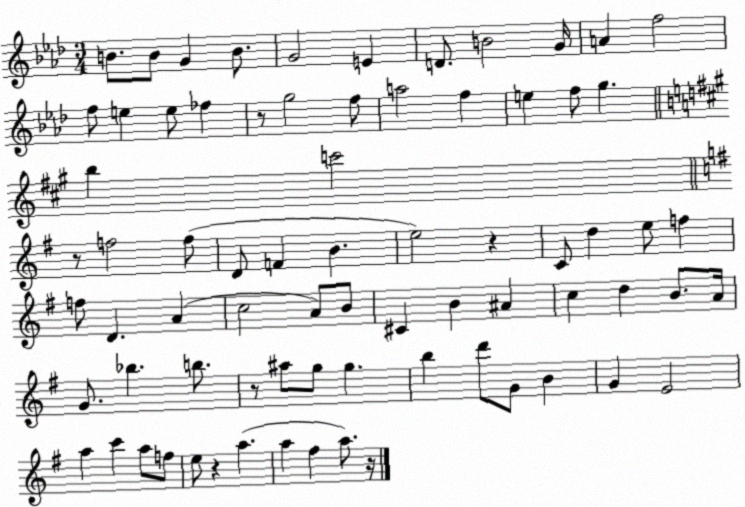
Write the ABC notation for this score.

X:1
T:
M:3/4
L:1/8
K:Ab
=B3/2 =B G2 =B3/2 | G4 =E2 | =D3/2 =B4 G/2 | =A2 f4 |
f =e2 =e _f2 | z g4 f | =a4 f2 | =e2 f g3 ||
K:A
b2 =c'4 ||
K:Em
z =f4 (=f | D =F2 B3 | e4) z2 | C d2 e =f2 |
=f D3 (A2 | c4 A) B | ^C2 B2 ^A2 | c2 d2 B3/2 A/2 |
G3/2 _b3 =b3/2 | z ^a g g3 | b2 d' G B2 | G2 E4 |
a2 c'2 a =f | e z2 (a3 | a2 f2 a3/2) z/2 |]